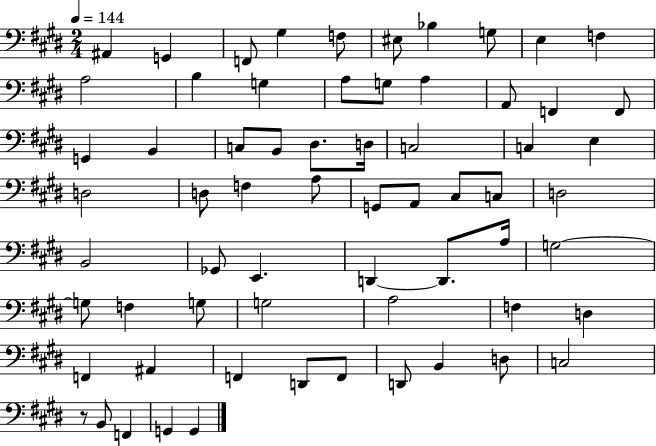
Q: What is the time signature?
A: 2/4